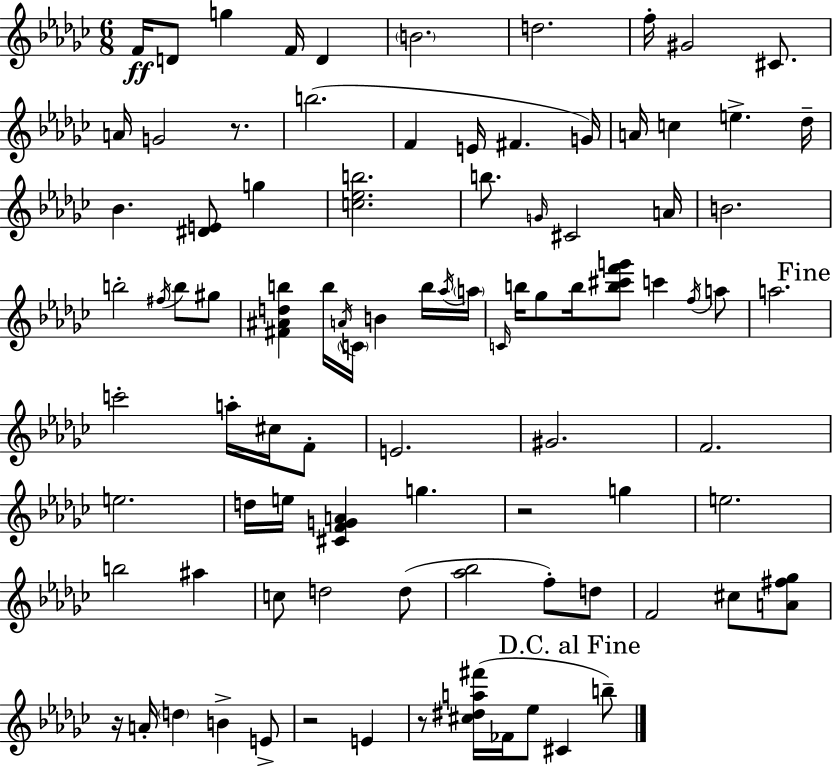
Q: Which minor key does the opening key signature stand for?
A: Eb minor